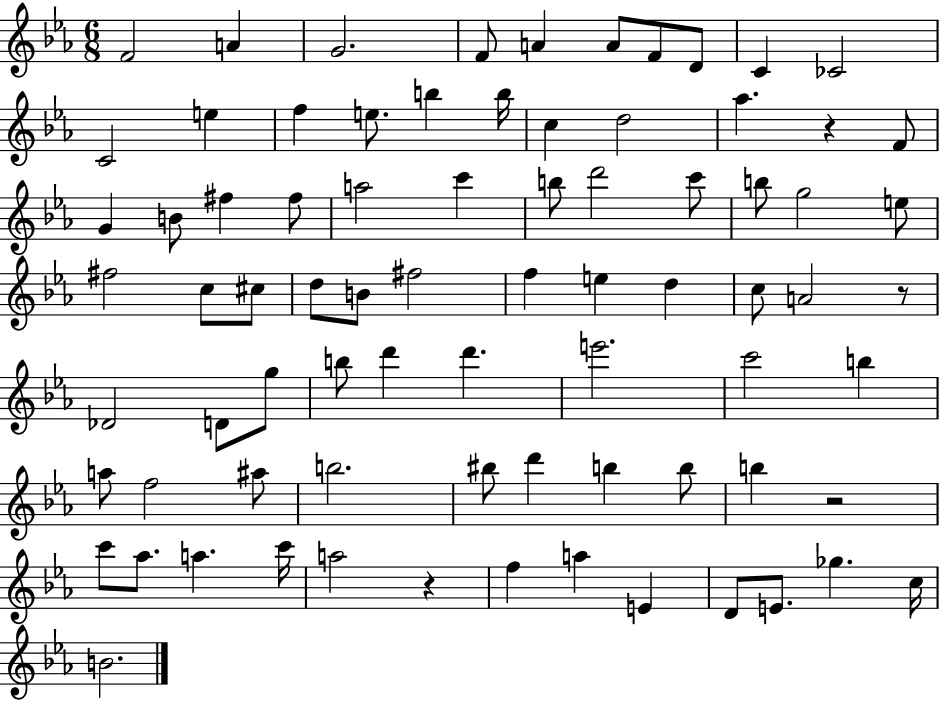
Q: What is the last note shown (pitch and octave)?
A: B4